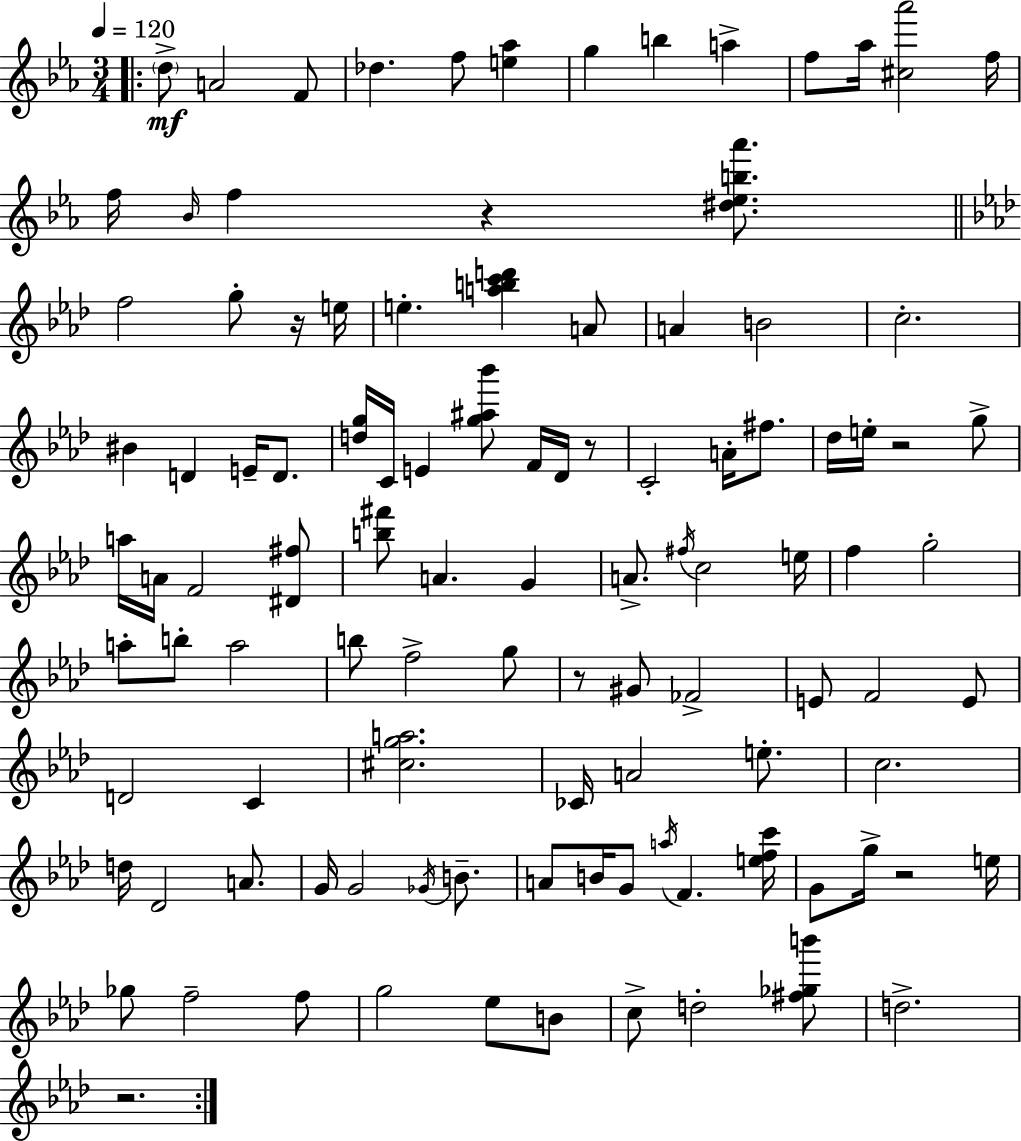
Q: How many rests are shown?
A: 7